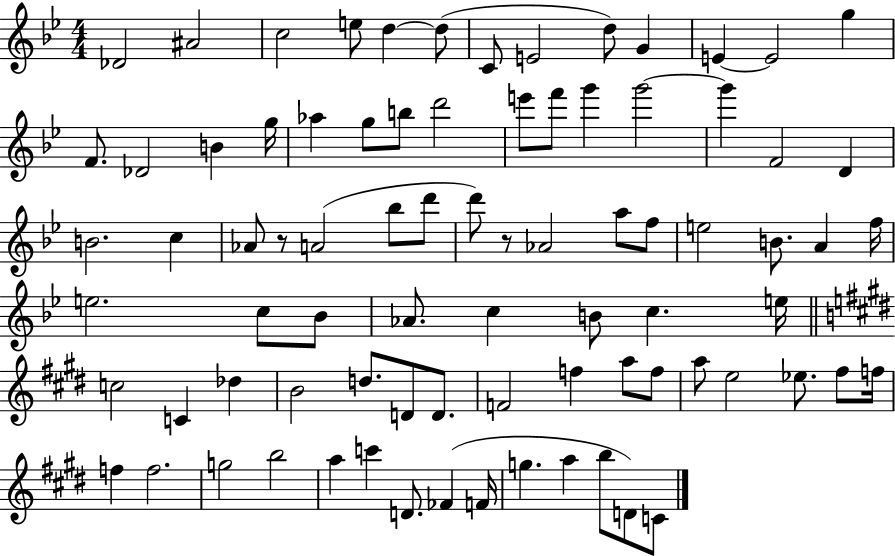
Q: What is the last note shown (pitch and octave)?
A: C4